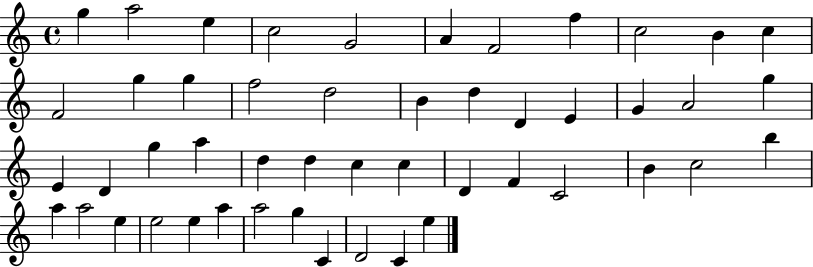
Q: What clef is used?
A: treble